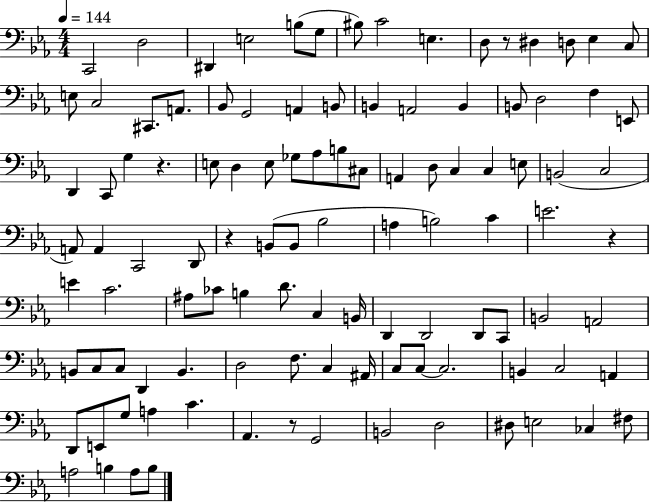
{
  \clef bass
  \numericTimeSignature
  \time 4/4
  \key ees \major
  \tempo 4 = 144
  c,2 d2 | dis,4 e2 b8( g8 | bis8) c'2 e4. | d8 r8 dis4 d8 ees4 c8 | \break e8 c2 cis,8. a,8. | bes,8 g,2 a,4 b,8 | b,4 a,2 b,4 | b,8 d2 f4 e,8 | \break d,4 c,8 g4 r4. | e8 d4 e8 ges8 aes8 b8 cis8 | a,4 d8 c4 c4 e8 | b,2( c2 | \break a,8) a,4 c,2 d,8 | r4 b,8( b,8 bes2 | a4 b2) c'4 | e'2. r4 | \break e'4 c'2. | ais8 ces'8 b4 d'8. c4 b,16 | d,4 d,2 d,8 c,8 | b,2 a,2 | \break b,8 c8 c8 d,4 b,4. | d2 f8. c4 ais,16 | c8 c8~ c2. | b,4 c2 a,4 | \break d,8 e,8 g8 a4 c'4. | aes,4. r8 g,2 | b,2 d2 | dis8 e2 ces4 fis8 | \break a2 b4 a8 b8 | \bar "|."
}